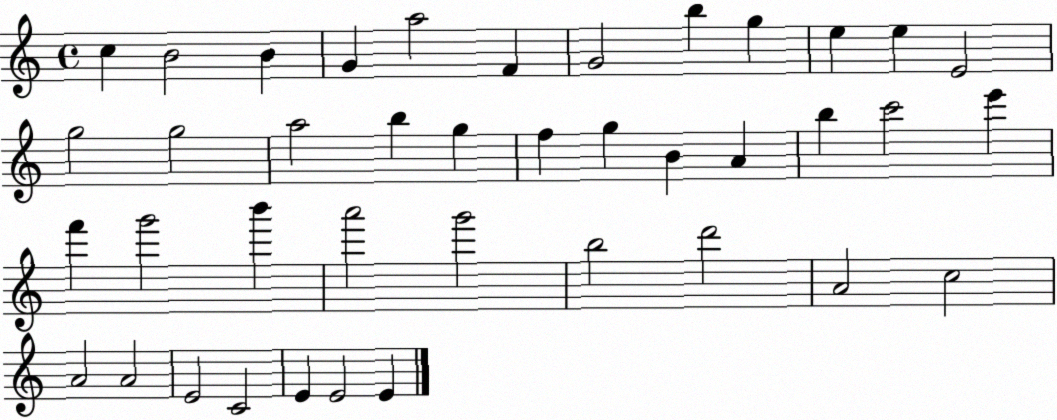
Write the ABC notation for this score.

X:1
T:
M:C
L:1/8
K:C
c2 B4 B2 | G2 a4 F2 | G4 b2 g2 | e2 e2 E4 |
g4 g4 | a4 b2 g2 | f2 g2 B2 A2 | b2 c'4 e'2 |
f'2 g'4 b'2 | a'4 g'4 | b4 d'4 | A4 c4 |
A4 A4 | E4 C4 | E2 E4 E2 |]